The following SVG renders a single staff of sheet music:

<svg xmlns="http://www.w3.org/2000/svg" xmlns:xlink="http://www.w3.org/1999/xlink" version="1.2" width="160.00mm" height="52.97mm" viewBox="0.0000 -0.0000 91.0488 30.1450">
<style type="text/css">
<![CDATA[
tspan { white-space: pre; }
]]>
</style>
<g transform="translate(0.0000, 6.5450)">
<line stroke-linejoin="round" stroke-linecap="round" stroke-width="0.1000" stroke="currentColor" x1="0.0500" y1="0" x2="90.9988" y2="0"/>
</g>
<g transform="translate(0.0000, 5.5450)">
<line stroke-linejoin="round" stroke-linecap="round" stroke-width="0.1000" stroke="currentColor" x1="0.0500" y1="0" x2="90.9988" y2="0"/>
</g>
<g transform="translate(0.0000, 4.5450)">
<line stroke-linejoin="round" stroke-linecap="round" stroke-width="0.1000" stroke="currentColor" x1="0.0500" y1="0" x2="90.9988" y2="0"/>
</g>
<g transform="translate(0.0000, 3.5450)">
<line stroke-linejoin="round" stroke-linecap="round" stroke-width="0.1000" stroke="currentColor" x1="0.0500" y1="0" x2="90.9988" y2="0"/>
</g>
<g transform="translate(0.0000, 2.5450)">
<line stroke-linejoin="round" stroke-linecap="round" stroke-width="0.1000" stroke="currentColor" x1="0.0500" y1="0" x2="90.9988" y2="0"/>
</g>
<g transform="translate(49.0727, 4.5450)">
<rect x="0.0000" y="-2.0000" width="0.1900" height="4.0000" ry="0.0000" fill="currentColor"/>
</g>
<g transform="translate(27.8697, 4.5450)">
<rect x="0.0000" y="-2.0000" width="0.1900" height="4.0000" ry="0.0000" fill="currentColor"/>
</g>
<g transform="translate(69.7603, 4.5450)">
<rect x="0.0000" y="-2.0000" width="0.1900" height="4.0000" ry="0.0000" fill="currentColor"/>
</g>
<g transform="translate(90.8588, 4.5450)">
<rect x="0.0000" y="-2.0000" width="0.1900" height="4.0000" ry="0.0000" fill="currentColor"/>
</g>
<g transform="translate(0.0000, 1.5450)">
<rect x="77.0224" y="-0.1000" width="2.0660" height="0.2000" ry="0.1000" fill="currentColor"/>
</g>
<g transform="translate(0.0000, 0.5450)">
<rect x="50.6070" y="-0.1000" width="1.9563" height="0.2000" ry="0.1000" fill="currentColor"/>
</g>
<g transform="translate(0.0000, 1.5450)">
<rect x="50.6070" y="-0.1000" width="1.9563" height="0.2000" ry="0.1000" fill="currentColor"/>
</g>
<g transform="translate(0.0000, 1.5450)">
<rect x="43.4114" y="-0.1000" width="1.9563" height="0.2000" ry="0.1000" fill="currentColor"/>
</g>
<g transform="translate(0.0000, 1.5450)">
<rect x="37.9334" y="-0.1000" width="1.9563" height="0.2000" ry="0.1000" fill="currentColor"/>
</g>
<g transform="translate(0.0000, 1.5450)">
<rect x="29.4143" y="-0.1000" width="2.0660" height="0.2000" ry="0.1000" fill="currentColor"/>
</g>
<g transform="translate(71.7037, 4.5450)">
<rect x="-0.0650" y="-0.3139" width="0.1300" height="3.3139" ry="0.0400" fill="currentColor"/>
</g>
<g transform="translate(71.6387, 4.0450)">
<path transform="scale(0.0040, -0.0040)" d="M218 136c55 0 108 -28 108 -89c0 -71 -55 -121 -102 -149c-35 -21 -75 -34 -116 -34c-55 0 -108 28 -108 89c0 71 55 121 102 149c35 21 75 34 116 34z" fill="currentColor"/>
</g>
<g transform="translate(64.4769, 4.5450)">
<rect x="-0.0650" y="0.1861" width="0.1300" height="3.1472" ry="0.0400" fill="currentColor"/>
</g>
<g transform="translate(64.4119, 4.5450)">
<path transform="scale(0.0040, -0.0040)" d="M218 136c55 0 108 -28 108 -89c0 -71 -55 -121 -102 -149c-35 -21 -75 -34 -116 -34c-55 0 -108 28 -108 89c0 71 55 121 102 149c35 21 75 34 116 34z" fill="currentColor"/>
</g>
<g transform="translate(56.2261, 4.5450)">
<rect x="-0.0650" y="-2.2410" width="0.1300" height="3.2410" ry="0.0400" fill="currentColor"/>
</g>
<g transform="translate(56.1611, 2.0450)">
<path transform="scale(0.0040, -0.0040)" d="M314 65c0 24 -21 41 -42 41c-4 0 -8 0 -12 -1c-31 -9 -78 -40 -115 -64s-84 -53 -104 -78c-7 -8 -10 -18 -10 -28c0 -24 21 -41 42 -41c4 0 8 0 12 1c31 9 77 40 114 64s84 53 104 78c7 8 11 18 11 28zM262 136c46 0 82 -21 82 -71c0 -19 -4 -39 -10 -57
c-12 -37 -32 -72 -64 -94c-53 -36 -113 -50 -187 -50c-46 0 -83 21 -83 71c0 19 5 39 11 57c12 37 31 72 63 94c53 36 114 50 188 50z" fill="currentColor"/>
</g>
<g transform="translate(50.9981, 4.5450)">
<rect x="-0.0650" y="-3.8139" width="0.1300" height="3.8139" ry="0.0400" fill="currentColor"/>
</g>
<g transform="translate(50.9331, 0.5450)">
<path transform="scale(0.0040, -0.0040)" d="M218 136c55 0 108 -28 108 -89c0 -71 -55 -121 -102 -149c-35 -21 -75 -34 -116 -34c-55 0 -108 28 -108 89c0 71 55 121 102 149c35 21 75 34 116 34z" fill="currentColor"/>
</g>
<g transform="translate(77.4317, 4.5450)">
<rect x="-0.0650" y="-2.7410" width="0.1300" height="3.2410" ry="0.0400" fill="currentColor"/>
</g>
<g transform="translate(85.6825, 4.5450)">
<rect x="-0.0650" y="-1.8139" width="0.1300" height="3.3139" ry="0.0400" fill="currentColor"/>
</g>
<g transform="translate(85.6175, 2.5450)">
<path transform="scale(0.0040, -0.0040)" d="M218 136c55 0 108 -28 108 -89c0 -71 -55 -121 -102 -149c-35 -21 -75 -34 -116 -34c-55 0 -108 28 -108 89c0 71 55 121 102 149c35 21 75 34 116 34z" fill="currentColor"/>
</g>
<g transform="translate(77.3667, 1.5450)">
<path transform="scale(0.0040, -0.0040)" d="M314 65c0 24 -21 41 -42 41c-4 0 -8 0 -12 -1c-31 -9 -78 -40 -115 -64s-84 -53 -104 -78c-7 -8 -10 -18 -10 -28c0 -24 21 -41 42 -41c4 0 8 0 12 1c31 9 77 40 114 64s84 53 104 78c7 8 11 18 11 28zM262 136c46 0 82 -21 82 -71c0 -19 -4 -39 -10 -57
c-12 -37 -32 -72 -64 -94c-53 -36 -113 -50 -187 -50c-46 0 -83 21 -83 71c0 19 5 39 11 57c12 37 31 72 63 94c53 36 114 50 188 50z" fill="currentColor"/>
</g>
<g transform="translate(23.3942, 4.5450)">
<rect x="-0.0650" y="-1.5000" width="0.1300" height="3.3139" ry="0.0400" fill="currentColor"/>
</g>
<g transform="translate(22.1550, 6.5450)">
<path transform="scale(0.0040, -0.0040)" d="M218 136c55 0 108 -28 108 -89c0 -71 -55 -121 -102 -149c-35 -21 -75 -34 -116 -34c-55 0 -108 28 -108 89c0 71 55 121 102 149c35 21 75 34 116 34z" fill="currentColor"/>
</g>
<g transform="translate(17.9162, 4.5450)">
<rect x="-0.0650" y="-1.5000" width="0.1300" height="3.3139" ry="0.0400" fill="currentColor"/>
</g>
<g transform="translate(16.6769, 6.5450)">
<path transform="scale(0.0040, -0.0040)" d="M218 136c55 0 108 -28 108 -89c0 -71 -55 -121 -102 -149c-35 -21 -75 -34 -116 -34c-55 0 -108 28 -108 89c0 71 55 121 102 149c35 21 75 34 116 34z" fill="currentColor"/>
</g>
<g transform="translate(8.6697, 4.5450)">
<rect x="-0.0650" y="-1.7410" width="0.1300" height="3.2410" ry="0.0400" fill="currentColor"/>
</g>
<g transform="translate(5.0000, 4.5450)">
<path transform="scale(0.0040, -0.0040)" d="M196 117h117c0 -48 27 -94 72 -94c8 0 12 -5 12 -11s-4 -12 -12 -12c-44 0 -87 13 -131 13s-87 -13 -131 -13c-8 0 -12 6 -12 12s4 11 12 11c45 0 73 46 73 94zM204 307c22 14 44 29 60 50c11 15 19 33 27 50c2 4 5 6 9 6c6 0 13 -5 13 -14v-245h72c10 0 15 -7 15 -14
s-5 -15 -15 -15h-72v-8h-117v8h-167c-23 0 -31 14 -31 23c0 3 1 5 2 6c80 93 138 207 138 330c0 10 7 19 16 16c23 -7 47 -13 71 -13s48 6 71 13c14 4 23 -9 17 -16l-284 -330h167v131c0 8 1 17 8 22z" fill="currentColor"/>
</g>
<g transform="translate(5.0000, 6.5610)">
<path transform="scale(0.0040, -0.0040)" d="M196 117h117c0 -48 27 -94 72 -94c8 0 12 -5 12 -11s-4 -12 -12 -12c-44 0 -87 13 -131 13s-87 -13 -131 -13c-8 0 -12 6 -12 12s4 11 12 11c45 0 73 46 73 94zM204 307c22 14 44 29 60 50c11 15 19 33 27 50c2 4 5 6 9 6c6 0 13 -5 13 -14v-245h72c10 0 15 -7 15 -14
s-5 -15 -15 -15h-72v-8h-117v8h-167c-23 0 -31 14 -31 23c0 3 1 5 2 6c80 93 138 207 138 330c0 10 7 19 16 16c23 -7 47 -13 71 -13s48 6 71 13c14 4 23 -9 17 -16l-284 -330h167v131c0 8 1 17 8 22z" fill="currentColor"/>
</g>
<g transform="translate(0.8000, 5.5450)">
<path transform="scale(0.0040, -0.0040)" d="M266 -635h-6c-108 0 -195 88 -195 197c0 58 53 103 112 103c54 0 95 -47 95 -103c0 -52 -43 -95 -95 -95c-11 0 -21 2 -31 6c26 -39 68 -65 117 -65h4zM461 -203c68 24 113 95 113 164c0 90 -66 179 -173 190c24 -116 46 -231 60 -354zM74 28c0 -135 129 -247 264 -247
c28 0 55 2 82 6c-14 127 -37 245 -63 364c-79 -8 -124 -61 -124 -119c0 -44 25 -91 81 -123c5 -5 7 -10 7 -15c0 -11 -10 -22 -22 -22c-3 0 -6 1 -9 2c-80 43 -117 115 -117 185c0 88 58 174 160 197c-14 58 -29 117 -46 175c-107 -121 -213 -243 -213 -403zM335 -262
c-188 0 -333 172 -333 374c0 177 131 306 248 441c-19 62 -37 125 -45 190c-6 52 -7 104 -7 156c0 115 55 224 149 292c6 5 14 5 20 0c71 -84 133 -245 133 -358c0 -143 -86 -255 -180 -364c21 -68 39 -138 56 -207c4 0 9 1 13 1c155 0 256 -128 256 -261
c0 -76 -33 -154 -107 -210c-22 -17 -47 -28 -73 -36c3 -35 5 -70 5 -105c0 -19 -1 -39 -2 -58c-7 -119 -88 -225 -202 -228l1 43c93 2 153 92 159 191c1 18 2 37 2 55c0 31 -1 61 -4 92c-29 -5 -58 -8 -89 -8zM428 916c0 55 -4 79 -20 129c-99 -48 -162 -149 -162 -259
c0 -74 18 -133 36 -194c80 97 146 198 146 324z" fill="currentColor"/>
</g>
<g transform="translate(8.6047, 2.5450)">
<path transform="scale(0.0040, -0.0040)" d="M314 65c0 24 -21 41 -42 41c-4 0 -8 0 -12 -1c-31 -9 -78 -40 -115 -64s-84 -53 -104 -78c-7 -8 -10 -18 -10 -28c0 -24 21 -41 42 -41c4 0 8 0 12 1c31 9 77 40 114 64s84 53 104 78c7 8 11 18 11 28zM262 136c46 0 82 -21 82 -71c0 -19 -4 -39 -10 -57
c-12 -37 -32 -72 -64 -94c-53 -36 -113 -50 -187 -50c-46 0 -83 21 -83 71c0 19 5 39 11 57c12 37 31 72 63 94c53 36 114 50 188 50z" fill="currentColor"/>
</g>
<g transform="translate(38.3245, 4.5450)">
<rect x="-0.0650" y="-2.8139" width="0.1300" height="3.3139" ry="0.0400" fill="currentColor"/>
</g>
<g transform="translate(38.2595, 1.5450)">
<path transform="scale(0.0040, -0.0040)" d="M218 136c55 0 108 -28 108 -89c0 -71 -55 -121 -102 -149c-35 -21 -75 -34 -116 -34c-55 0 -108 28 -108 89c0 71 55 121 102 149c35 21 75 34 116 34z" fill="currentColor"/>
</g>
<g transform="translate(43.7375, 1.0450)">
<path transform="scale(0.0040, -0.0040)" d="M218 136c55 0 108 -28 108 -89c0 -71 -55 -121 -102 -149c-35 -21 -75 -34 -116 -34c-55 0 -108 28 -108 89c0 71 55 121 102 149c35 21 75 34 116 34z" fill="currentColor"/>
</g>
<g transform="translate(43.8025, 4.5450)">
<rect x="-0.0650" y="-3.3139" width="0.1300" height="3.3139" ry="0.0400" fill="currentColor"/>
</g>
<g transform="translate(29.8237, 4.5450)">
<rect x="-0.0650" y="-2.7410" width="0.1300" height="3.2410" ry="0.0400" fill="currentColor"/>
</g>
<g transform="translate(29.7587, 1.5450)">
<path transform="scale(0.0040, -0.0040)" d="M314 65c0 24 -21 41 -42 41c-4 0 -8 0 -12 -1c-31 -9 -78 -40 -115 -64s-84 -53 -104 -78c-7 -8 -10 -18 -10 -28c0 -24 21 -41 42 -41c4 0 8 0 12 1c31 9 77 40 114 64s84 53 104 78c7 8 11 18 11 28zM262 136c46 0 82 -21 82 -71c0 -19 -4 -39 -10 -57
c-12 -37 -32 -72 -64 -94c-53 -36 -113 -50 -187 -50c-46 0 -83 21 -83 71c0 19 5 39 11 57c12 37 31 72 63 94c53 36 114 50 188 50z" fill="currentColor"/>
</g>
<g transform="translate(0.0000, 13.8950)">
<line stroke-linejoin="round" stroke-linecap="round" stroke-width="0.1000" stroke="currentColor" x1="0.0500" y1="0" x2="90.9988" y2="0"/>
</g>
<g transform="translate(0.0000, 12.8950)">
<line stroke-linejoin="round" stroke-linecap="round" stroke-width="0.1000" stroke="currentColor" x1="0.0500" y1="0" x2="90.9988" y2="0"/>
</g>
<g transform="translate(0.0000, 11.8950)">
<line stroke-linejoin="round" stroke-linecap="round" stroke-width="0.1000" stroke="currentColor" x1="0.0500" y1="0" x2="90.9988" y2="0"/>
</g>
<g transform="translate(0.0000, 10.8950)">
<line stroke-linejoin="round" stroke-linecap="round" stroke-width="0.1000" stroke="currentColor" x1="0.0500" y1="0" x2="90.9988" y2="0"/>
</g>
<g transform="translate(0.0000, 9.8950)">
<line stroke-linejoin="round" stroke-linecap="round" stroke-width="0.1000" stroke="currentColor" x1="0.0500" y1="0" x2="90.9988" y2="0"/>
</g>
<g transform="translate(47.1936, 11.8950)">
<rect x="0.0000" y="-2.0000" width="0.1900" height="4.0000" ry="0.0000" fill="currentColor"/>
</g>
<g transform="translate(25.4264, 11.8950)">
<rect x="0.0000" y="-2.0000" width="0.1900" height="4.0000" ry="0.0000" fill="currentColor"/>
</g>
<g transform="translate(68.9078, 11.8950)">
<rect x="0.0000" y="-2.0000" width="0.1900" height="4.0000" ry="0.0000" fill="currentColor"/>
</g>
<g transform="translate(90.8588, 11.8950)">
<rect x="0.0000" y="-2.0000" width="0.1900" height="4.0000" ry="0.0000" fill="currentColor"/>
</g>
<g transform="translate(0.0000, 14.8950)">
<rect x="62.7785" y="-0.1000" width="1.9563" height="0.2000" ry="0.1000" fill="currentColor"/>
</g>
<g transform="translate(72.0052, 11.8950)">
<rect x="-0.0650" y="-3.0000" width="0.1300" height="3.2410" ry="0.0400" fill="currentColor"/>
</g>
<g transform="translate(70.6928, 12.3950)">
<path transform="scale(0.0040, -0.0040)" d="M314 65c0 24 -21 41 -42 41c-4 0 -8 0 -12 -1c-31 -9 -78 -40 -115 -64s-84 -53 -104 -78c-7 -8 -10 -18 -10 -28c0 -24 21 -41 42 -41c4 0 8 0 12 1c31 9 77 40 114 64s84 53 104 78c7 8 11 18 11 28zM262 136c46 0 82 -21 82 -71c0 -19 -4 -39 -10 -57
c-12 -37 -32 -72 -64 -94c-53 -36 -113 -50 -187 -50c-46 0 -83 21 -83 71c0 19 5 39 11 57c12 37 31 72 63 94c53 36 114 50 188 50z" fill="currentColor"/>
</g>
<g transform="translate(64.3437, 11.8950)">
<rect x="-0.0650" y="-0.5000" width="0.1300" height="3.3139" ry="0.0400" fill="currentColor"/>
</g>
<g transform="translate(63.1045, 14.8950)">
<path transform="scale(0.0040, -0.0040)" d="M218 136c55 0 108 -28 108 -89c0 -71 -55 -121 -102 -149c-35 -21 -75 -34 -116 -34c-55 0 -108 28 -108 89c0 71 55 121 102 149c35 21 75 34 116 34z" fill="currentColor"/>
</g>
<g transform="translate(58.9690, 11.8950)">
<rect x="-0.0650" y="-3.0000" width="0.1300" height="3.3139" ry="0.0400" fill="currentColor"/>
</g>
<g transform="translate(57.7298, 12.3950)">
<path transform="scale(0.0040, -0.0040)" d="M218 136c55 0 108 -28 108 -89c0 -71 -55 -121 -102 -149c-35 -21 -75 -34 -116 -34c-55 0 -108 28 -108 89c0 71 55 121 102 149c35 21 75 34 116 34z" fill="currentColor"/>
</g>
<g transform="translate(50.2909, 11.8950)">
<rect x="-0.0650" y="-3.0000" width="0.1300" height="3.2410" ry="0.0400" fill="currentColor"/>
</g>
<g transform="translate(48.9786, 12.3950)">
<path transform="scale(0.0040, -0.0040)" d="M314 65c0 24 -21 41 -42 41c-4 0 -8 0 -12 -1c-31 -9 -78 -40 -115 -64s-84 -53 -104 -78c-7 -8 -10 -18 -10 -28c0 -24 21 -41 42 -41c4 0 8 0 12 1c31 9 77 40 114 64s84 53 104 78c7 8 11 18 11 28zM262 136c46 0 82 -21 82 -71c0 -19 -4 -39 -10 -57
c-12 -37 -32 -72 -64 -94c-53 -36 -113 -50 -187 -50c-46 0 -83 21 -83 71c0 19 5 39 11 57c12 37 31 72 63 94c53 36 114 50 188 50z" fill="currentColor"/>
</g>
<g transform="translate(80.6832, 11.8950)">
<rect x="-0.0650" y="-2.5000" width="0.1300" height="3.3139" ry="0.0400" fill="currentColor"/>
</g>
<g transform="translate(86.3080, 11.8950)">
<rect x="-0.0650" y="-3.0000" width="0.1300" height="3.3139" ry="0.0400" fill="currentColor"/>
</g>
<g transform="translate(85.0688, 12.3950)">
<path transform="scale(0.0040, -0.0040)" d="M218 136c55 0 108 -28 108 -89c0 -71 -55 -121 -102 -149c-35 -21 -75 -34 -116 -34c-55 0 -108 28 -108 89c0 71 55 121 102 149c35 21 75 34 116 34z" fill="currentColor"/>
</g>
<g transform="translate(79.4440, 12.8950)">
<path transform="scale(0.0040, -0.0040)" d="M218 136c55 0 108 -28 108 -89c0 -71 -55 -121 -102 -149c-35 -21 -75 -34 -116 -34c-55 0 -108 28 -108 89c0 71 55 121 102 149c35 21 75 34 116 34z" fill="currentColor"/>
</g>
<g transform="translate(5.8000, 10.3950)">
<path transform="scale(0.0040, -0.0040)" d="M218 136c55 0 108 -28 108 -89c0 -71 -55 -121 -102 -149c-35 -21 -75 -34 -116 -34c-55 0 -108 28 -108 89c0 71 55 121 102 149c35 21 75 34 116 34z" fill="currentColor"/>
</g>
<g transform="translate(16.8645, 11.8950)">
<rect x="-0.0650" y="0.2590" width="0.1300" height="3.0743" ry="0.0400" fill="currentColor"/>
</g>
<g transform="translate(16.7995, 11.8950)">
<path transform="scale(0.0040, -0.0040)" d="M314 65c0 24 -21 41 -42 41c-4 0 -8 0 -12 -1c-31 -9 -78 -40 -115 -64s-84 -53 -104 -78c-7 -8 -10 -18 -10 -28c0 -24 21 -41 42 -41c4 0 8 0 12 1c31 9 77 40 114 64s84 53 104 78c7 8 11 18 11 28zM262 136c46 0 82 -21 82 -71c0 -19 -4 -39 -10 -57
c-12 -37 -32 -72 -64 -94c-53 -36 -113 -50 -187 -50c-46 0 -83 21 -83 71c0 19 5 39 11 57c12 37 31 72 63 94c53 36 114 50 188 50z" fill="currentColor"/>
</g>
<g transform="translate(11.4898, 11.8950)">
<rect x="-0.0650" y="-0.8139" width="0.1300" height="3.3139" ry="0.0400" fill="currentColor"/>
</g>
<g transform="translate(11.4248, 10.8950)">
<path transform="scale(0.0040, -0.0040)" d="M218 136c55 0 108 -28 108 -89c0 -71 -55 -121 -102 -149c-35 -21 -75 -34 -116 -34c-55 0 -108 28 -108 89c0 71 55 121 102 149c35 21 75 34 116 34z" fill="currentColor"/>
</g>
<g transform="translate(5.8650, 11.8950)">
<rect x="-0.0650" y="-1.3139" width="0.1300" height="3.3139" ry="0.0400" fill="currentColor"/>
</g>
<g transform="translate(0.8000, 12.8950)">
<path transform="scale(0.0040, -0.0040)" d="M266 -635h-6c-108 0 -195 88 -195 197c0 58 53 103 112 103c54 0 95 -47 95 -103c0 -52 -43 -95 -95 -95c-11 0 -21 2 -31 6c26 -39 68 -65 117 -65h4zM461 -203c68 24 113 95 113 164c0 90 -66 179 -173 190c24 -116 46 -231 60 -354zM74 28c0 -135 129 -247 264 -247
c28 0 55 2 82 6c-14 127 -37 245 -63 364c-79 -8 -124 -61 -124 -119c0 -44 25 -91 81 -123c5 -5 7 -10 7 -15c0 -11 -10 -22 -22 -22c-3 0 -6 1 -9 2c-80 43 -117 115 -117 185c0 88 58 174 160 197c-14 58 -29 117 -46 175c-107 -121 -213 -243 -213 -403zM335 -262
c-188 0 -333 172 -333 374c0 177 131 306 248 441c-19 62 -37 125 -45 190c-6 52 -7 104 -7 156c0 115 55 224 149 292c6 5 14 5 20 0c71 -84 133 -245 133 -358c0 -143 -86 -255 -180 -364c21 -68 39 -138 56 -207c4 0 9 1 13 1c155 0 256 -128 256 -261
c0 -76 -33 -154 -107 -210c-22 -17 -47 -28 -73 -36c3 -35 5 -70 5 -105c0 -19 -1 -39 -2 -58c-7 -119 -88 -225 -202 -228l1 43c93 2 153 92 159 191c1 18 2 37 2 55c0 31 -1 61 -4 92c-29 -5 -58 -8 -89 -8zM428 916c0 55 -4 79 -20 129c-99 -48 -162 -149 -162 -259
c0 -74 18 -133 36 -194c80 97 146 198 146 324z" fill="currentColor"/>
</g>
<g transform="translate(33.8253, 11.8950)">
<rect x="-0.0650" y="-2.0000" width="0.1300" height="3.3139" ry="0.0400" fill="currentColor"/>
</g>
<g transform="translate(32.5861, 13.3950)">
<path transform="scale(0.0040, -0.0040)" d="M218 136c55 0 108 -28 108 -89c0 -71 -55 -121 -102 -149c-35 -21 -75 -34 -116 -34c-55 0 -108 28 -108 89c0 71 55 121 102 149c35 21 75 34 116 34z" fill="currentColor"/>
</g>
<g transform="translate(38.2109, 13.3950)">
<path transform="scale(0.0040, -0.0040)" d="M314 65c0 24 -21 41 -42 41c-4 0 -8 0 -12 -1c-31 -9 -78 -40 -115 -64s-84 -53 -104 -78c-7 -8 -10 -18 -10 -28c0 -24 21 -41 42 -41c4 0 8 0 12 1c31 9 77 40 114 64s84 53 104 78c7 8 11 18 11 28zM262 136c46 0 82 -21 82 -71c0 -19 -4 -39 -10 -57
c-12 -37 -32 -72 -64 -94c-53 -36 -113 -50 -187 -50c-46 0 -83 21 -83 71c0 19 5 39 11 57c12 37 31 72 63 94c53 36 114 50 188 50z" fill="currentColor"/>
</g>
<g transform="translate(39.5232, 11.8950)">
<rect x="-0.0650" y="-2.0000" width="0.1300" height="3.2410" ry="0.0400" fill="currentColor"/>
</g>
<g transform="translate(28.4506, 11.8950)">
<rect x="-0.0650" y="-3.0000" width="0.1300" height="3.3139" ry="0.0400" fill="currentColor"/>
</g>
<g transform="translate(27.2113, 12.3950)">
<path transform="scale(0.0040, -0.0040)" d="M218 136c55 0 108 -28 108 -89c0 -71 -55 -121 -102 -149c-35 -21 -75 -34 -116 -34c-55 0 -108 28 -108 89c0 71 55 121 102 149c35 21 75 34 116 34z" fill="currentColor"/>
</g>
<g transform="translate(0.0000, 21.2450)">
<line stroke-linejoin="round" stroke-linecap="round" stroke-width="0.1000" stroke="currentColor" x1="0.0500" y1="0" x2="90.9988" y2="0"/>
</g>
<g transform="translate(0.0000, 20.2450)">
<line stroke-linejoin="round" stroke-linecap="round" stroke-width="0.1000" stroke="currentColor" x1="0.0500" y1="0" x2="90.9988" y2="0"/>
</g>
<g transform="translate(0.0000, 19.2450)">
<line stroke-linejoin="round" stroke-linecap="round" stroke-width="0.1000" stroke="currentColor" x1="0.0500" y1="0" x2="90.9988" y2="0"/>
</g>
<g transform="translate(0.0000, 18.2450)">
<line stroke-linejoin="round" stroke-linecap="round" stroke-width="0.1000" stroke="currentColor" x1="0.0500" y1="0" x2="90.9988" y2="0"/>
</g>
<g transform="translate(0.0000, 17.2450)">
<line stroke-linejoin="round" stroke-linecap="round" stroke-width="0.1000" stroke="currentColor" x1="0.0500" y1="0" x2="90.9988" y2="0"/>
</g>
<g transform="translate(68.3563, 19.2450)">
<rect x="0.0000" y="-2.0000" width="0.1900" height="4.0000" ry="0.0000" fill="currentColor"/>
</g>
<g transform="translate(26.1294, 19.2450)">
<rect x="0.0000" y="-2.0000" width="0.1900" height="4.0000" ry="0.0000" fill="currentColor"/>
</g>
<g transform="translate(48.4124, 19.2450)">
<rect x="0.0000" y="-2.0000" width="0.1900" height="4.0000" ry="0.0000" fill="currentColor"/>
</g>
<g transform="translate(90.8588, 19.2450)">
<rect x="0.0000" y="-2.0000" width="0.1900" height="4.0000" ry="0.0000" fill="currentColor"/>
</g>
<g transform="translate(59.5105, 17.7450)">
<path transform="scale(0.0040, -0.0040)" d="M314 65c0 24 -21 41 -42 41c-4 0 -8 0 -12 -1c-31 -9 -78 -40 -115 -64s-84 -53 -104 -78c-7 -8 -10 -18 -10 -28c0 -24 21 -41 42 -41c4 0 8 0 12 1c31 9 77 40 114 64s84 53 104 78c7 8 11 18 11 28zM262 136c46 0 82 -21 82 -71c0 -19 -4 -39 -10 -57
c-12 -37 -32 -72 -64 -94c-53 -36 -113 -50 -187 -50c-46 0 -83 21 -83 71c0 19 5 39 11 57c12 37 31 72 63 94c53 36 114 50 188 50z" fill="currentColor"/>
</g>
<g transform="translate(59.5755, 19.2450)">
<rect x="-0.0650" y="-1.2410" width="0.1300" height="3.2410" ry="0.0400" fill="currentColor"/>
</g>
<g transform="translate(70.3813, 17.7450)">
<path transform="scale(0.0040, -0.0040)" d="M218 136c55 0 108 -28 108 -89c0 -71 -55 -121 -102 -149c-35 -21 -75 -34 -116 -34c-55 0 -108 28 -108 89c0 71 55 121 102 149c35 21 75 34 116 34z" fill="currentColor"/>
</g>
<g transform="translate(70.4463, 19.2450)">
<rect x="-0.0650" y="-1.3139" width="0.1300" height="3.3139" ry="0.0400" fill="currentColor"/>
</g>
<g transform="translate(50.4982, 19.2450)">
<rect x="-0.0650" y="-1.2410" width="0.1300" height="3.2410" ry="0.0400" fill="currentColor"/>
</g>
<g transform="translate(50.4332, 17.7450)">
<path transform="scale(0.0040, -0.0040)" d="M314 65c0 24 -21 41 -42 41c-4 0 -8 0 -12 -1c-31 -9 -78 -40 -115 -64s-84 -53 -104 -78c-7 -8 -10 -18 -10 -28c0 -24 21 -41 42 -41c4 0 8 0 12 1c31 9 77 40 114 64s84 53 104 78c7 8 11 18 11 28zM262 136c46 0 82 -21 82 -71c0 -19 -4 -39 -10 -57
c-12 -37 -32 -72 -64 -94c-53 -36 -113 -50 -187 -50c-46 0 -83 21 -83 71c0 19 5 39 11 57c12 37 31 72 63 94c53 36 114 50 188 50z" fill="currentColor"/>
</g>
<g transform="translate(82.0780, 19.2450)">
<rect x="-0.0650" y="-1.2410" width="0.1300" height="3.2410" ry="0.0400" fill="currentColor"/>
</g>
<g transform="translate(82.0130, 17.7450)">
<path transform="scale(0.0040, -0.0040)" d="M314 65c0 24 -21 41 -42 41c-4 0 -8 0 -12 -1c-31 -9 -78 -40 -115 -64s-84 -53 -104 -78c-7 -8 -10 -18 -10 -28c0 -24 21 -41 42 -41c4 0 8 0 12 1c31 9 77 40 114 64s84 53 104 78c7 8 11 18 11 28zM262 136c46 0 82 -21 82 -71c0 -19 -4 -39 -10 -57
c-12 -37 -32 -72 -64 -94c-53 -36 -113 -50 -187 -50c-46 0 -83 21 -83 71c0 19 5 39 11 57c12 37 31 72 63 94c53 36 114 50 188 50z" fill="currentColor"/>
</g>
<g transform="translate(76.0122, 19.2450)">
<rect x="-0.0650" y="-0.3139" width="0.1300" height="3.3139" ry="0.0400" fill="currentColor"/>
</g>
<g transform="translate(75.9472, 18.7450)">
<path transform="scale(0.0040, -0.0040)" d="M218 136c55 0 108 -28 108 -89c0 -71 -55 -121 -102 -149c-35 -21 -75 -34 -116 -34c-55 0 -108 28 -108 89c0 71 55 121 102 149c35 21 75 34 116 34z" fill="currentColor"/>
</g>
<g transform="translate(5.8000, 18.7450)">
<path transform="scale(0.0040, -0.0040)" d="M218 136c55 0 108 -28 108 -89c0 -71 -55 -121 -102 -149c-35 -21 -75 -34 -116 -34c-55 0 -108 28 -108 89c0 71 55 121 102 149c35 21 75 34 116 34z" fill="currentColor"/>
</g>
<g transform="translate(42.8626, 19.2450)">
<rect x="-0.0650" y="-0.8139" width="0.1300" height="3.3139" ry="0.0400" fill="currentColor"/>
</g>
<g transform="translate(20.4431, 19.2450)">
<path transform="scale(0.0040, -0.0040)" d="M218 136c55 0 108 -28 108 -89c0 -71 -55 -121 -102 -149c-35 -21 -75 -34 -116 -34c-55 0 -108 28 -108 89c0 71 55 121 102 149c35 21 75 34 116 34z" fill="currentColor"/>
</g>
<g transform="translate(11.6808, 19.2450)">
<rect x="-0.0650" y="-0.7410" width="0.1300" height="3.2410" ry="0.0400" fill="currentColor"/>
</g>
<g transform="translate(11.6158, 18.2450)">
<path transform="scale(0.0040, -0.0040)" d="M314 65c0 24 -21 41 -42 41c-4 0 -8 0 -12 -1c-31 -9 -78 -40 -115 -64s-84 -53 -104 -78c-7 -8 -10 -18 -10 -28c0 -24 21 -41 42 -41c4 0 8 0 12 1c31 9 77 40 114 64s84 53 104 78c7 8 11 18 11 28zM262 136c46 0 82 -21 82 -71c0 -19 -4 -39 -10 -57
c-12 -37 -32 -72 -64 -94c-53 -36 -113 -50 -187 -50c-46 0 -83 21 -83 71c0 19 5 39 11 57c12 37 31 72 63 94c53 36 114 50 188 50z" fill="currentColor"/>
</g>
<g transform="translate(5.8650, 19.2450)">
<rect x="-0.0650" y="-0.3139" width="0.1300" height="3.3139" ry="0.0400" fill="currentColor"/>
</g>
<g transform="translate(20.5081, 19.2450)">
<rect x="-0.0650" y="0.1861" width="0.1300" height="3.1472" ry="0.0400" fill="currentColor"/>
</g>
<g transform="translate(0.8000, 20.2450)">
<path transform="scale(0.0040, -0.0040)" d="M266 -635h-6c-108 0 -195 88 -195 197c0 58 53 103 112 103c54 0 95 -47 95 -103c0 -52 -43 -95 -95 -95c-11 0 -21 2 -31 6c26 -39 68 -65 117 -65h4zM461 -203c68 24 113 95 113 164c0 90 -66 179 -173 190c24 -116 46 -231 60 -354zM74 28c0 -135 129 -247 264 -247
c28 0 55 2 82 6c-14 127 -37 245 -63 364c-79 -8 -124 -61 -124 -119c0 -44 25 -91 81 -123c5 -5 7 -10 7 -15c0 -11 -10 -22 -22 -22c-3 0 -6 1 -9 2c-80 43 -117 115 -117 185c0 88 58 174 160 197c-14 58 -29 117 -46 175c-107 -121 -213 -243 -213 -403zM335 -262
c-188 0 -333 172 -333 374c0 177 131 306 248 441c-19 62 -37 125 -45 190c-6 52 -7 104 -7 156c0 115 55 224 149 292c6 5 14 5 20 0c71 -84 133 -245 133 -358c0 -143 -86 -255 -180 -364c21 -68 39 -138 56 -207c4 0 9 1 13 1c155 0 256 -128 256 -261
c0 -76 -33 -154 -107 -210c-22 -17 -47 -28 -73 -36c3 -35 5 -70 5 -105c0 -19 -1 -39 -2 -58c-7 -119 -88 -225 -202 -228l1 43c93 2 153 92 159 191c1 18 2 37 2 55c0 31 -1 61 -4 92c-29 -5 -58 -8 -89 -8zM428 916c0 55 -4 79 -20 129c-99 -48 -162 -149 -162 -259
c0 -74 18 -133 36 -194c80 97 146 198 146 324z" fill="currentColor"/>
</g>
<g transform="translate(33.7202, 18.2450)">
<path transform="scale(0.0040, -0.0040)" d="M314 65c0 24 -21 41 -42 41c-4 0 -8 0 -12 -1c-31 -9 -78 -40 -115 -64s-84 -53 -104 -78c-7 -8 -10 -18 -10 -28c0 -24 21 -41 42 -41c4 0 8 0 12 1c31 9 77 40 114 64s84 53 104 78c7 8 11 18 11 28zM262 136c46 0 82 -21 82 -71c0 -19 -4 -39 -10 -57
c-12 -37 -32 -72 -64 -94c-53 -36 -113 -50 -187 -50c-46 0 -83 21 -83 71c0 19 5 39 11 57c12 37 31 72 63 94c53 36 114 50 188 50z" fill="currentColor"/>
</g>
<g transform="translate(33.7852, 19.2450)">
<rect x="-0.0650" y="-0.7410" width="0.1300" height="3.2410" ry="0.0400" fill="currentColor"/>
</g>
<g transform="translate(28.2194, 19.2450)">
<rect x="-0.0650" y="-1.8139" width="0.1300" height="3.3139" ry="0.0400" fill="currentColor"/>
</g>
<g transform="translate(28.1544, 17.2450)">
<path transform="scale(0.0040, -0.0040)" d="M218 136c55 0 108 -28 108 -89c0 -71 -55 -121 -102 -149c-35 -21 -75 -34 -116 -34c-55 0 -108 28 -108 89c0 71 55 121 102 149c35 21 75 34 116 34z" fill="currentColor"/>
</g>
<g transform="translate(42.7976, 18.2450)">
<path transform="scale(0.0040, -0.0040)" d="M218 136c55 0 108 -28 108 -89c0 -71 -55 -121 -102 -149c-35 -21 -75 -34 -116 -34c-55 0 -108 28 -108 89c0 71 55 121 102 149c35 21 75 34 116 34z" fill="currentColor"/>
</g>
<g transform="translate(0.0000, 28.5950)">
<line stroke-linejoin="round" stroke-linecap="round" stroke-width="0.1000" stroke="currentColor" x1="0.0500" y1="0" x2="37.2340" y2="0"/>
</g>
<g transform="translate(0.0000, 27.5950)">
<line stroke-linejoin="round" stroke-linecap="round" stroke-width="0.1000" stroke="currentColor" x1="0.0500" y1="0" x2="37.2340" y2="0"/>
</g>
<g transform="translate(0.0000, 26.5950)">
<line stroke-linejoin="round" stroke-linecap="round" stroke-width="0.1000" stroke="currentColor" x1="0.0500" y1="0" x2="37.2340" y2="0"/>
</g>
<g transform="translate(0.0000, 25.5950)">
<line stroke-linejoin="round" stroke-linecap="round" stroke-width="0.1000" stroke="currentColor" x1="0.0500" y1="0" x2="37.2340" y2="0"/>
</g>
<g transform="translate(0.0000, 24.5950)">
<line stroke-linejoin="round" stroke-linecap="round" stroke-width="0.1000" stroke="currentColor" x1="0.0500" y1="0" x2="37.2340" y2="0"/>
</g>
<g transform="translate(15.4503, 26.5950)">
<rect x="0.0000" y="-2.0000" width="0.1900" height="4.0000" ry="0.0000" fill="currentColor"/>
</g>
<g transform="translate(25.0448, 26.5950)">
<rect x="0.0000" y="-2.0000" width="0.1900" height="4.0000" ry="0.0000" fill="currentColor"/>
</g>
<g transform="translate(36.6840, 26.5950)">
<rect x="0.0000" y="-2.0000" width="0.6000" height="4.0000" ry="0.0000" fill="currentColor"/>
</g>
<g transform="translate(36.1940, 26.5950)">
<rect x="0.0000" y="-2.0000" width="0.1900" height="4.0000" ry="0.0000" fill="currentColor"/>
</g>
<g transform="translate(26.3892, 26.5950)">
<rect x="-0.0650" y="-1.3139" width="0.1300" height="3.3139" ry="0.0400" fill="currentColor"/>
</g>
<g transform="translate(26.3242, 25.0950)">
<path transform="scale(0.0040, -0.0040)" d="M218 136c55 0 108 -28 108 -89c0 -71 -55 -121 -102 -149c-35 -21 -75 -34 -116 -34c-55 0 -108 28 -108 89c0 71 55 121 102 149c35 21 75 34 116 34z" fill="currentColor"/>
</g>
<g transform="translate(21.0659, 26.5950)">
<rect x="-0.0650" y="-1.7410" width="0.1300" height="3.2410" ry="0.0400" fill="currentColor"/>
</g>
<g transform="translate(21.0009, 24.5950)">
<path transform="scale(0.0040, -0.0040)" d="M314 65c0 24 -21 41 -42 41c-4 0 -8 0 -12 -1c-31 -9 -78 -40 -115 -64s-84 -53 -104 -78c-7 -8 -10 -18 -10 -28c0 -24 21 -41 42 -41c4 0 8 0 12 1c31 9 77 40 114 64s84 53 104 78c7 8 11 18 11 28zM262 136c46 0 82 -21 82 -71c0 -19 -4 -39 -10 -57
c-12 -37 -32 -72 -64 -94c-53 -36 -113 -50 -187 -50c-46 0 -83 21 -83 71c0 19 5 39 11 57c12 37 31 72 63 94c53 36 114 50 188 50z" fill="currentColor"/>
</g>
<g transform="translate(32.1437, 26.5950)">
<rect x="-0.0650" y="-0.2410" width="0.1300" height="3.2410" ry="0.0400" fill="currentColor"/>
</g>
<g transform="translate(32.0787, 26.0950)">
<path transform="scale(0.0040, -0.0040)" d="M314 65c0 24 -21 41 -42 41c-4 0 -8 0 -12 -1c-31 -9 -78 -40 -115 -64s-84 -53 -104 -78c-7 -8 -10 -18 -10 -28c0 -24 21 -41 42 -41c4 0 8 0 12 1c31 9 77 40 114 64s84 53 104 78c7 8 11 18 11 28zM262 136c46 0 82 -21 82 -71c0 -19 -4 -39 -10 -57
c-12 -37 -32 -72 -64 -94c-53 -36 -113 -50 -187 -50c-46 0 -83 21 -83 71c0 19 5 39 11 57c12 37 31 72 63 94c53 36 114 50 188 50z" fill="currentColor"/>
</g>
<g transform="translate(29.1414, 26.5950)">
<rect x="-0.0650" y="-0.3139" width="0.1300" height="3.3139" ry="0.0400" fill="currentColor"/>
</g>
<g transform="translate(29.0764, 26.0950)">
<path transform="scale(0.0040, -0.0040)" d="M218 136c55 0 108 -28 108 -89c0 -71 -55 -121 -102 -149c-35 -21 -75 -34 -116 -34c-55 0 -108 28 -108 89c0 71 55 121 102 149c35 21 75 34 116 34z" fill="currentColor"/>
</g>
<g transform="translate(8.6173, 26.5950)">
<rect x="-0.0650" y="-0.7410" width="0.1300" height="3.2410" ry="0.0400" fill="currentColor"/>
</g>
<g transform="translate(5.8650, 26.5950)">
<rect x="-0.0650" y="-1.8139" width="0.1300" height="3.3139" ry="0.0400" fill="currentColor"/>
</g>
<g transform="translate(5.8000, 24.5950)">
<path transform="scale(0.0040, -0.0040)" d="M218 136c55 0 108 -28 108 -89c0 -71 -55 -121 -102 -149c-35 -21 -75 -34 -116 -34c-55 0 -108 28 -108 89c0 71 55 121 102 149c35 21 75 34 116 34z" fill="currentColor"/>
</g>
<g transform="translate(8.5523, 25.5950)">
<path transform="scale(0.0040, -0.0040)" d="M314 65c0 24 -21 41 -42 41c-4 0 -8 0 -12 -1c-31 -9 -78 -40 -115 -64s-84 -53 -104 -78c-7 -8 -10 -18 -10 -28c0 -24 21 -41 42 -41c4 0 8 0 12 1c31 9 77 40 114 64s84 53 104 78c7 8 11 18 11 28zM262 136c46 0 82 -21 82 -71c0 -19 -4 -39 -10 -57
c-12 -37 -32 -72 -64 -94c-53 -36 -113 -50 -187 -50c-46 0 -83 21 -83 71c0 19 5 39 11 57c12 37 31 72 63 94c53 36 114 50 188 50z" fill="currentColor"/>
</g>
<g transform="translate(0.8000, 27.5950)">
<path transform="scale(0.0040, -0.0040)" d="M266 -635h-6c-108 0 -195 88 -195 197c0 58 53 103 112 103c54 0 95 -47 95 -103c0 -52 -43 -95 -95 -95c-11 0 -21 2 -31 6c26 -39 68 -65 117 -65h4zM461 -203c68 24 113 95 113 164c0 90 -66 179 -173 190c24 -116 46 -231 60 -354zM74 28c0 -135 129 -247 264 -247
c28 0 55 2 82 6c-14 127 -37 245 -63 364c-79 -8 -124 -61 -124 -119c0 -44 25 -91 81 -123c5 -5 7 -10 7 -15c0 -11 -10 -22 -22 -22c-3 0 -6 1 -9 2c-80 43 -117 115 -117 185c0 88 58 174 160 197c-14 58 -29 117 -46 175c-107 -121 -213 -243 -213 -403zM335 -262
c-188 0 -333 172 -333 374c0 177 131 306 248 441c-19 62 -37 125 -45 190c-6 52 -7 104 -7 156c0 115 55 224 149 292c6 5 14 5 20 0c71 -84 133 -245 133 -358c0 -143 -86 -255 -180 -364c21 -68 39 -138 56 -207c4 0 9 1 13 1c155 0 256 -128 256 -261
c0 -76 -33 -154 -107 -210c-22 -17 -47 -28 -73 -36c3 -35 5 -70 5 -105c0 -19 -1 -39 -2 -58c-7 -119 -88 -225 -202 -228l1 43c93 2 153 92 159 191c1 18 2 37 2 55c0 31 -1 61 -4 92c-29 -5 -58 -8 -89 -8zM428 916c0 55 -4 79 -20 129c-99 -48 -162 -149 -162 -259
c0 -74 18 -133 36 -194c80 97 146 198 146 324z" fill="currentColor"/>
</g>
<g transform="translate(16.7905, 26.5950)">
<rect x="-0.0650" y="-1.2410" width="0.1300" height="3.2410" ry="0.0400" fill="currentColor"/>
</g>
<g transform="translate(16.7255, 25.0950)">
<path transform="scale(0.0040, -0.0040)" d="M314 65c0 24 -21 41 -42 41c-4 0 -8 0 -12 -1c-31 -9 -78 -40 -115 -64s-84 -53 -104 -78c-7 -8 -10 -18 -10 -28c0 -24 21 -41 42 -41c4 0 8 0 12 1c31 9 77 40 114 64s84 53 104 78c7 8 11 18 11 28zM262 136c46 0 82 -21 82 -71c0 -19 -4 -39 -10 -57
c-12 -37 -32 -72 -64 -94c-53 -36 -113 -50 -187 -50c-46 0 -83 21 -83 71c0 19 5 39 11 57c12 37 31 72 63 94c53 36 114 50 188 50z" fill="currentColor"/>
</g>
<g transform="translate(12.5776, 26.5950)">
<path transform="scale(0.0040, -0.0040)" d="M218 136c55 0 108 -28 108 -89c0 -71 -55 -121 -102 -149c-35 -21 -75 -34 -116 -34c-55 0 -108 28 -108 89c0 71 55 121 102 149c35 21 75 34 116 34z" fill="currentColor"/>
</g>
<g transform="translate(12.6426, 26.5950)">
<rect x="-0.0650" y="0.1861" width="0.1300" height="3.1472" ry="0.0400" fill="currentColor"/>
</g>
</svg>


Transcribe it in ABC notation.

X:1
T:
M:4/4
L:1/8
K:C
f4 E2 E2 | a4 a2 b2 | c'2 g4 B2 | c2 a4 f2 |
e2 d2 B4 | A2 F2 F4 | A4 A2 C2 | A4 G2 A2 |
c2 d4 B2 | f2 d4 d2 | e4 e4 | e2 c2 e4 |
f2 d4 B2 | e4 f4 | e2 c2 c4 |]